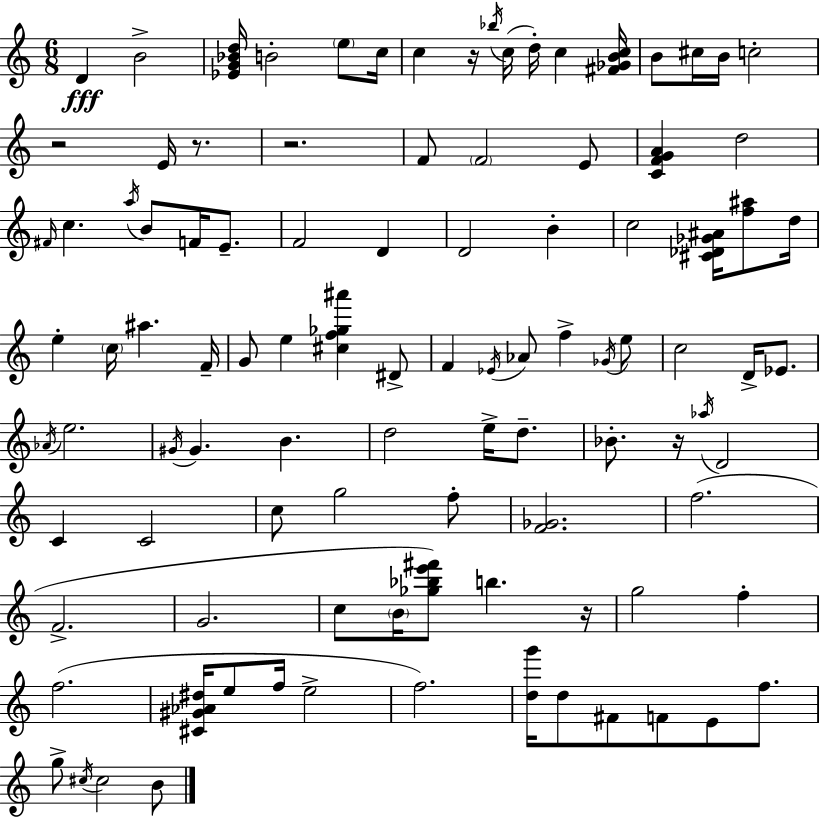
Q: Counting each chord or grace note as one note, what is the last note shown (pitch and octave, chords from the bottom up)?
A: B4